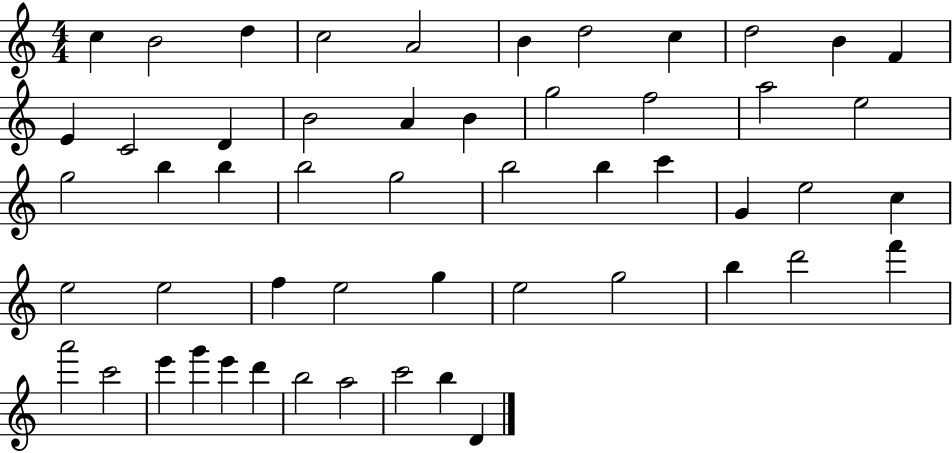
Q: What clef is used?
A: treble